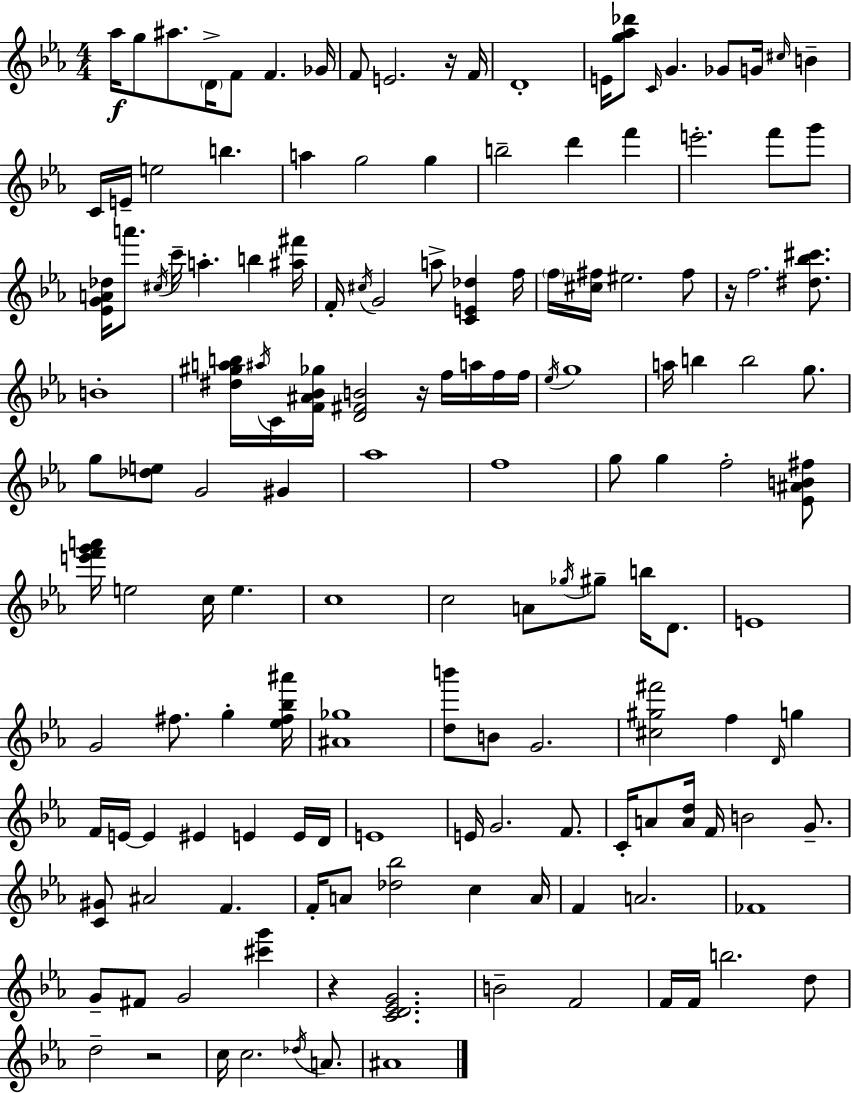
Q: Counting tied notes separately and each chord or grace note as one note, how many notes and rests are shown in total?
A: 151